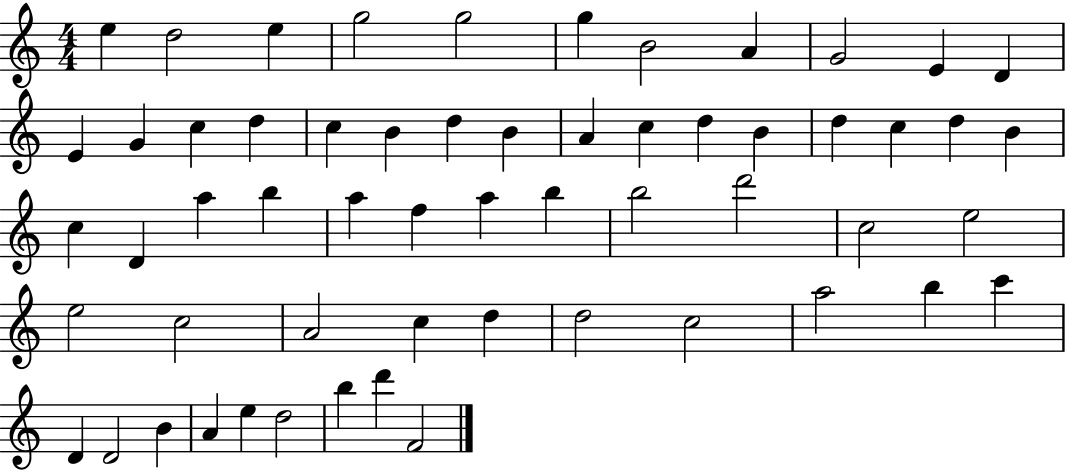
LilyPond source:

{
  \clef treble
  \numericTimeSignature
  \time 4/4
  \key c \major
  e''4 d''2 e''4 | g''2 g''2 | g''4 b'2 a'4 | g'2 e'4 d'4 | \break e'4 g'4 c''4 d''4 | c''4 b'4 d''4 b'4 | a'4 c''4 d''4 b'4 | d''4 c''4 d''4 b'4 | \break c''4 d'4 a''4 b''4 | a''4 f''4 a''4 b''4 | b''2 d'''2 | c''2 e''2 | \break e''2 c''2 | a'2 c''4 d''4 | d''2 c''2 | a''2 b''4 c'''4 | \break d'4 d'2 b'4 | a'4 e''4 d''2 | b''4 d'''4 f'2 | \bar "|."
}